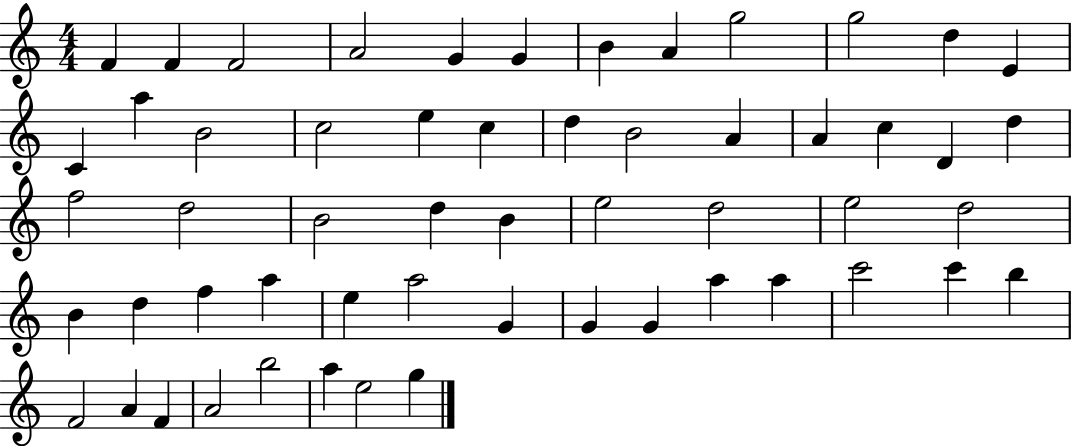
F4/q F4/q F4/h A4/h G4/q G4/q B4/q A4/q G5/h G5/h D5/q E4/q C4/q A5/q B4/h C5/h E5/q C5/q D5/q B4/h A4/q A4/q C5/q D4/q D5/q F5/h D5/h B4/h D5/q B4/q E5/h D5/h E5/h D5/h B4/q D5/q F5/q A5/q E5/q A5/h G4/q G4/q G4/q A5/q A5/q C6/h C6/q B5/q F4/h A4/q F4/q A4/h B5/h A5/q E5/h G5/q